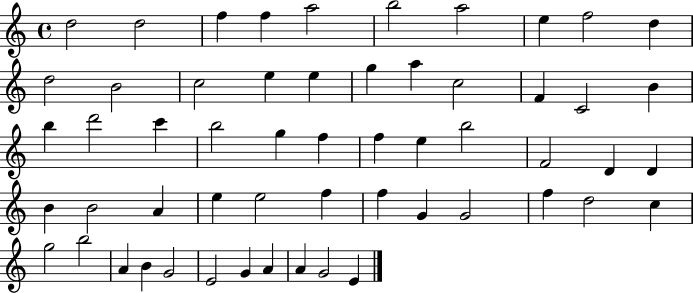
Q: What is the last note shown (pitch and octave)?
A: E4